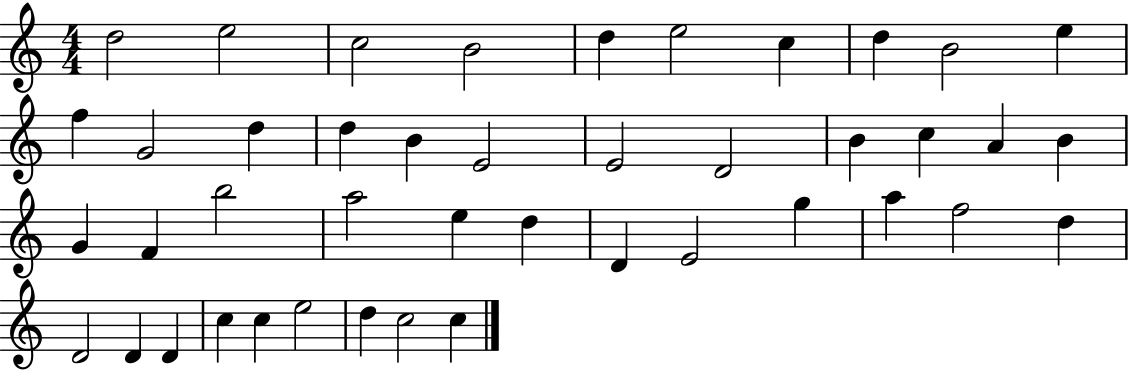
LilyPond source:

{
  \clef treble
  \numericTimeSignature
  \time 4/4
  \key c \major
  d''2 e''2 | c''2 b'2 | d''4 e''2 c''4 | d''4 b'2 e''4 | \break f''4 g'2 d''4 | d''4 b'4 e'2 | e'2 d'2 | b'4 c''4 a'4 b'4 | \break g'4 f'4 b''2 | a''2 e''4 d''4 | d'4 e'2 g''4 | a''4 f''2 d''4 | \break d'2 d'4 d'4 | c''4 c''4 e''2 | d''4 c''2 c''4 | \bar "|."
}